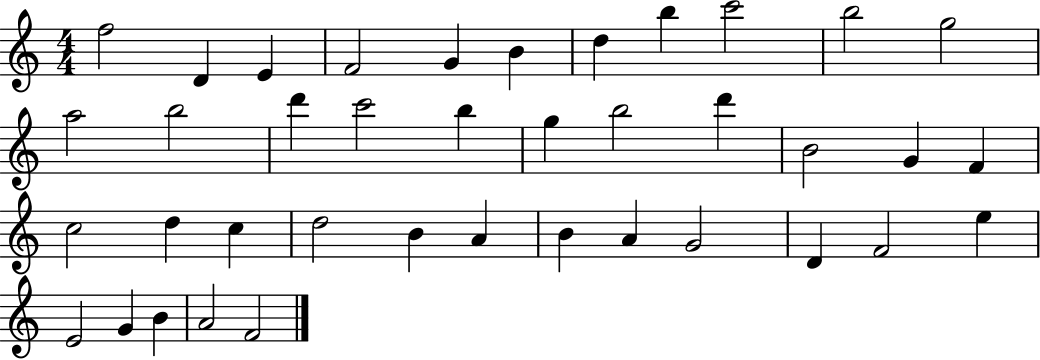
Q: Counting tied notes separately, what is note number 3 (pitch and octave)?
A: E4